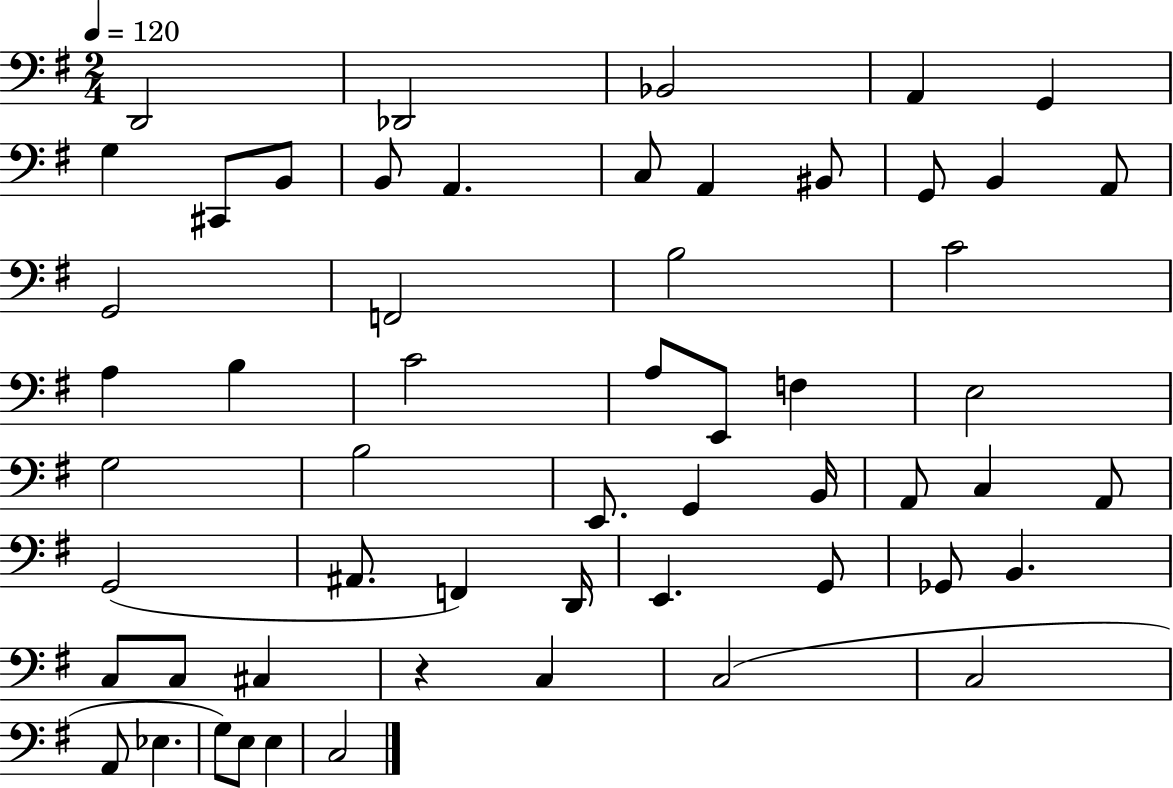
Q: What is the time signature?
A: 2/4